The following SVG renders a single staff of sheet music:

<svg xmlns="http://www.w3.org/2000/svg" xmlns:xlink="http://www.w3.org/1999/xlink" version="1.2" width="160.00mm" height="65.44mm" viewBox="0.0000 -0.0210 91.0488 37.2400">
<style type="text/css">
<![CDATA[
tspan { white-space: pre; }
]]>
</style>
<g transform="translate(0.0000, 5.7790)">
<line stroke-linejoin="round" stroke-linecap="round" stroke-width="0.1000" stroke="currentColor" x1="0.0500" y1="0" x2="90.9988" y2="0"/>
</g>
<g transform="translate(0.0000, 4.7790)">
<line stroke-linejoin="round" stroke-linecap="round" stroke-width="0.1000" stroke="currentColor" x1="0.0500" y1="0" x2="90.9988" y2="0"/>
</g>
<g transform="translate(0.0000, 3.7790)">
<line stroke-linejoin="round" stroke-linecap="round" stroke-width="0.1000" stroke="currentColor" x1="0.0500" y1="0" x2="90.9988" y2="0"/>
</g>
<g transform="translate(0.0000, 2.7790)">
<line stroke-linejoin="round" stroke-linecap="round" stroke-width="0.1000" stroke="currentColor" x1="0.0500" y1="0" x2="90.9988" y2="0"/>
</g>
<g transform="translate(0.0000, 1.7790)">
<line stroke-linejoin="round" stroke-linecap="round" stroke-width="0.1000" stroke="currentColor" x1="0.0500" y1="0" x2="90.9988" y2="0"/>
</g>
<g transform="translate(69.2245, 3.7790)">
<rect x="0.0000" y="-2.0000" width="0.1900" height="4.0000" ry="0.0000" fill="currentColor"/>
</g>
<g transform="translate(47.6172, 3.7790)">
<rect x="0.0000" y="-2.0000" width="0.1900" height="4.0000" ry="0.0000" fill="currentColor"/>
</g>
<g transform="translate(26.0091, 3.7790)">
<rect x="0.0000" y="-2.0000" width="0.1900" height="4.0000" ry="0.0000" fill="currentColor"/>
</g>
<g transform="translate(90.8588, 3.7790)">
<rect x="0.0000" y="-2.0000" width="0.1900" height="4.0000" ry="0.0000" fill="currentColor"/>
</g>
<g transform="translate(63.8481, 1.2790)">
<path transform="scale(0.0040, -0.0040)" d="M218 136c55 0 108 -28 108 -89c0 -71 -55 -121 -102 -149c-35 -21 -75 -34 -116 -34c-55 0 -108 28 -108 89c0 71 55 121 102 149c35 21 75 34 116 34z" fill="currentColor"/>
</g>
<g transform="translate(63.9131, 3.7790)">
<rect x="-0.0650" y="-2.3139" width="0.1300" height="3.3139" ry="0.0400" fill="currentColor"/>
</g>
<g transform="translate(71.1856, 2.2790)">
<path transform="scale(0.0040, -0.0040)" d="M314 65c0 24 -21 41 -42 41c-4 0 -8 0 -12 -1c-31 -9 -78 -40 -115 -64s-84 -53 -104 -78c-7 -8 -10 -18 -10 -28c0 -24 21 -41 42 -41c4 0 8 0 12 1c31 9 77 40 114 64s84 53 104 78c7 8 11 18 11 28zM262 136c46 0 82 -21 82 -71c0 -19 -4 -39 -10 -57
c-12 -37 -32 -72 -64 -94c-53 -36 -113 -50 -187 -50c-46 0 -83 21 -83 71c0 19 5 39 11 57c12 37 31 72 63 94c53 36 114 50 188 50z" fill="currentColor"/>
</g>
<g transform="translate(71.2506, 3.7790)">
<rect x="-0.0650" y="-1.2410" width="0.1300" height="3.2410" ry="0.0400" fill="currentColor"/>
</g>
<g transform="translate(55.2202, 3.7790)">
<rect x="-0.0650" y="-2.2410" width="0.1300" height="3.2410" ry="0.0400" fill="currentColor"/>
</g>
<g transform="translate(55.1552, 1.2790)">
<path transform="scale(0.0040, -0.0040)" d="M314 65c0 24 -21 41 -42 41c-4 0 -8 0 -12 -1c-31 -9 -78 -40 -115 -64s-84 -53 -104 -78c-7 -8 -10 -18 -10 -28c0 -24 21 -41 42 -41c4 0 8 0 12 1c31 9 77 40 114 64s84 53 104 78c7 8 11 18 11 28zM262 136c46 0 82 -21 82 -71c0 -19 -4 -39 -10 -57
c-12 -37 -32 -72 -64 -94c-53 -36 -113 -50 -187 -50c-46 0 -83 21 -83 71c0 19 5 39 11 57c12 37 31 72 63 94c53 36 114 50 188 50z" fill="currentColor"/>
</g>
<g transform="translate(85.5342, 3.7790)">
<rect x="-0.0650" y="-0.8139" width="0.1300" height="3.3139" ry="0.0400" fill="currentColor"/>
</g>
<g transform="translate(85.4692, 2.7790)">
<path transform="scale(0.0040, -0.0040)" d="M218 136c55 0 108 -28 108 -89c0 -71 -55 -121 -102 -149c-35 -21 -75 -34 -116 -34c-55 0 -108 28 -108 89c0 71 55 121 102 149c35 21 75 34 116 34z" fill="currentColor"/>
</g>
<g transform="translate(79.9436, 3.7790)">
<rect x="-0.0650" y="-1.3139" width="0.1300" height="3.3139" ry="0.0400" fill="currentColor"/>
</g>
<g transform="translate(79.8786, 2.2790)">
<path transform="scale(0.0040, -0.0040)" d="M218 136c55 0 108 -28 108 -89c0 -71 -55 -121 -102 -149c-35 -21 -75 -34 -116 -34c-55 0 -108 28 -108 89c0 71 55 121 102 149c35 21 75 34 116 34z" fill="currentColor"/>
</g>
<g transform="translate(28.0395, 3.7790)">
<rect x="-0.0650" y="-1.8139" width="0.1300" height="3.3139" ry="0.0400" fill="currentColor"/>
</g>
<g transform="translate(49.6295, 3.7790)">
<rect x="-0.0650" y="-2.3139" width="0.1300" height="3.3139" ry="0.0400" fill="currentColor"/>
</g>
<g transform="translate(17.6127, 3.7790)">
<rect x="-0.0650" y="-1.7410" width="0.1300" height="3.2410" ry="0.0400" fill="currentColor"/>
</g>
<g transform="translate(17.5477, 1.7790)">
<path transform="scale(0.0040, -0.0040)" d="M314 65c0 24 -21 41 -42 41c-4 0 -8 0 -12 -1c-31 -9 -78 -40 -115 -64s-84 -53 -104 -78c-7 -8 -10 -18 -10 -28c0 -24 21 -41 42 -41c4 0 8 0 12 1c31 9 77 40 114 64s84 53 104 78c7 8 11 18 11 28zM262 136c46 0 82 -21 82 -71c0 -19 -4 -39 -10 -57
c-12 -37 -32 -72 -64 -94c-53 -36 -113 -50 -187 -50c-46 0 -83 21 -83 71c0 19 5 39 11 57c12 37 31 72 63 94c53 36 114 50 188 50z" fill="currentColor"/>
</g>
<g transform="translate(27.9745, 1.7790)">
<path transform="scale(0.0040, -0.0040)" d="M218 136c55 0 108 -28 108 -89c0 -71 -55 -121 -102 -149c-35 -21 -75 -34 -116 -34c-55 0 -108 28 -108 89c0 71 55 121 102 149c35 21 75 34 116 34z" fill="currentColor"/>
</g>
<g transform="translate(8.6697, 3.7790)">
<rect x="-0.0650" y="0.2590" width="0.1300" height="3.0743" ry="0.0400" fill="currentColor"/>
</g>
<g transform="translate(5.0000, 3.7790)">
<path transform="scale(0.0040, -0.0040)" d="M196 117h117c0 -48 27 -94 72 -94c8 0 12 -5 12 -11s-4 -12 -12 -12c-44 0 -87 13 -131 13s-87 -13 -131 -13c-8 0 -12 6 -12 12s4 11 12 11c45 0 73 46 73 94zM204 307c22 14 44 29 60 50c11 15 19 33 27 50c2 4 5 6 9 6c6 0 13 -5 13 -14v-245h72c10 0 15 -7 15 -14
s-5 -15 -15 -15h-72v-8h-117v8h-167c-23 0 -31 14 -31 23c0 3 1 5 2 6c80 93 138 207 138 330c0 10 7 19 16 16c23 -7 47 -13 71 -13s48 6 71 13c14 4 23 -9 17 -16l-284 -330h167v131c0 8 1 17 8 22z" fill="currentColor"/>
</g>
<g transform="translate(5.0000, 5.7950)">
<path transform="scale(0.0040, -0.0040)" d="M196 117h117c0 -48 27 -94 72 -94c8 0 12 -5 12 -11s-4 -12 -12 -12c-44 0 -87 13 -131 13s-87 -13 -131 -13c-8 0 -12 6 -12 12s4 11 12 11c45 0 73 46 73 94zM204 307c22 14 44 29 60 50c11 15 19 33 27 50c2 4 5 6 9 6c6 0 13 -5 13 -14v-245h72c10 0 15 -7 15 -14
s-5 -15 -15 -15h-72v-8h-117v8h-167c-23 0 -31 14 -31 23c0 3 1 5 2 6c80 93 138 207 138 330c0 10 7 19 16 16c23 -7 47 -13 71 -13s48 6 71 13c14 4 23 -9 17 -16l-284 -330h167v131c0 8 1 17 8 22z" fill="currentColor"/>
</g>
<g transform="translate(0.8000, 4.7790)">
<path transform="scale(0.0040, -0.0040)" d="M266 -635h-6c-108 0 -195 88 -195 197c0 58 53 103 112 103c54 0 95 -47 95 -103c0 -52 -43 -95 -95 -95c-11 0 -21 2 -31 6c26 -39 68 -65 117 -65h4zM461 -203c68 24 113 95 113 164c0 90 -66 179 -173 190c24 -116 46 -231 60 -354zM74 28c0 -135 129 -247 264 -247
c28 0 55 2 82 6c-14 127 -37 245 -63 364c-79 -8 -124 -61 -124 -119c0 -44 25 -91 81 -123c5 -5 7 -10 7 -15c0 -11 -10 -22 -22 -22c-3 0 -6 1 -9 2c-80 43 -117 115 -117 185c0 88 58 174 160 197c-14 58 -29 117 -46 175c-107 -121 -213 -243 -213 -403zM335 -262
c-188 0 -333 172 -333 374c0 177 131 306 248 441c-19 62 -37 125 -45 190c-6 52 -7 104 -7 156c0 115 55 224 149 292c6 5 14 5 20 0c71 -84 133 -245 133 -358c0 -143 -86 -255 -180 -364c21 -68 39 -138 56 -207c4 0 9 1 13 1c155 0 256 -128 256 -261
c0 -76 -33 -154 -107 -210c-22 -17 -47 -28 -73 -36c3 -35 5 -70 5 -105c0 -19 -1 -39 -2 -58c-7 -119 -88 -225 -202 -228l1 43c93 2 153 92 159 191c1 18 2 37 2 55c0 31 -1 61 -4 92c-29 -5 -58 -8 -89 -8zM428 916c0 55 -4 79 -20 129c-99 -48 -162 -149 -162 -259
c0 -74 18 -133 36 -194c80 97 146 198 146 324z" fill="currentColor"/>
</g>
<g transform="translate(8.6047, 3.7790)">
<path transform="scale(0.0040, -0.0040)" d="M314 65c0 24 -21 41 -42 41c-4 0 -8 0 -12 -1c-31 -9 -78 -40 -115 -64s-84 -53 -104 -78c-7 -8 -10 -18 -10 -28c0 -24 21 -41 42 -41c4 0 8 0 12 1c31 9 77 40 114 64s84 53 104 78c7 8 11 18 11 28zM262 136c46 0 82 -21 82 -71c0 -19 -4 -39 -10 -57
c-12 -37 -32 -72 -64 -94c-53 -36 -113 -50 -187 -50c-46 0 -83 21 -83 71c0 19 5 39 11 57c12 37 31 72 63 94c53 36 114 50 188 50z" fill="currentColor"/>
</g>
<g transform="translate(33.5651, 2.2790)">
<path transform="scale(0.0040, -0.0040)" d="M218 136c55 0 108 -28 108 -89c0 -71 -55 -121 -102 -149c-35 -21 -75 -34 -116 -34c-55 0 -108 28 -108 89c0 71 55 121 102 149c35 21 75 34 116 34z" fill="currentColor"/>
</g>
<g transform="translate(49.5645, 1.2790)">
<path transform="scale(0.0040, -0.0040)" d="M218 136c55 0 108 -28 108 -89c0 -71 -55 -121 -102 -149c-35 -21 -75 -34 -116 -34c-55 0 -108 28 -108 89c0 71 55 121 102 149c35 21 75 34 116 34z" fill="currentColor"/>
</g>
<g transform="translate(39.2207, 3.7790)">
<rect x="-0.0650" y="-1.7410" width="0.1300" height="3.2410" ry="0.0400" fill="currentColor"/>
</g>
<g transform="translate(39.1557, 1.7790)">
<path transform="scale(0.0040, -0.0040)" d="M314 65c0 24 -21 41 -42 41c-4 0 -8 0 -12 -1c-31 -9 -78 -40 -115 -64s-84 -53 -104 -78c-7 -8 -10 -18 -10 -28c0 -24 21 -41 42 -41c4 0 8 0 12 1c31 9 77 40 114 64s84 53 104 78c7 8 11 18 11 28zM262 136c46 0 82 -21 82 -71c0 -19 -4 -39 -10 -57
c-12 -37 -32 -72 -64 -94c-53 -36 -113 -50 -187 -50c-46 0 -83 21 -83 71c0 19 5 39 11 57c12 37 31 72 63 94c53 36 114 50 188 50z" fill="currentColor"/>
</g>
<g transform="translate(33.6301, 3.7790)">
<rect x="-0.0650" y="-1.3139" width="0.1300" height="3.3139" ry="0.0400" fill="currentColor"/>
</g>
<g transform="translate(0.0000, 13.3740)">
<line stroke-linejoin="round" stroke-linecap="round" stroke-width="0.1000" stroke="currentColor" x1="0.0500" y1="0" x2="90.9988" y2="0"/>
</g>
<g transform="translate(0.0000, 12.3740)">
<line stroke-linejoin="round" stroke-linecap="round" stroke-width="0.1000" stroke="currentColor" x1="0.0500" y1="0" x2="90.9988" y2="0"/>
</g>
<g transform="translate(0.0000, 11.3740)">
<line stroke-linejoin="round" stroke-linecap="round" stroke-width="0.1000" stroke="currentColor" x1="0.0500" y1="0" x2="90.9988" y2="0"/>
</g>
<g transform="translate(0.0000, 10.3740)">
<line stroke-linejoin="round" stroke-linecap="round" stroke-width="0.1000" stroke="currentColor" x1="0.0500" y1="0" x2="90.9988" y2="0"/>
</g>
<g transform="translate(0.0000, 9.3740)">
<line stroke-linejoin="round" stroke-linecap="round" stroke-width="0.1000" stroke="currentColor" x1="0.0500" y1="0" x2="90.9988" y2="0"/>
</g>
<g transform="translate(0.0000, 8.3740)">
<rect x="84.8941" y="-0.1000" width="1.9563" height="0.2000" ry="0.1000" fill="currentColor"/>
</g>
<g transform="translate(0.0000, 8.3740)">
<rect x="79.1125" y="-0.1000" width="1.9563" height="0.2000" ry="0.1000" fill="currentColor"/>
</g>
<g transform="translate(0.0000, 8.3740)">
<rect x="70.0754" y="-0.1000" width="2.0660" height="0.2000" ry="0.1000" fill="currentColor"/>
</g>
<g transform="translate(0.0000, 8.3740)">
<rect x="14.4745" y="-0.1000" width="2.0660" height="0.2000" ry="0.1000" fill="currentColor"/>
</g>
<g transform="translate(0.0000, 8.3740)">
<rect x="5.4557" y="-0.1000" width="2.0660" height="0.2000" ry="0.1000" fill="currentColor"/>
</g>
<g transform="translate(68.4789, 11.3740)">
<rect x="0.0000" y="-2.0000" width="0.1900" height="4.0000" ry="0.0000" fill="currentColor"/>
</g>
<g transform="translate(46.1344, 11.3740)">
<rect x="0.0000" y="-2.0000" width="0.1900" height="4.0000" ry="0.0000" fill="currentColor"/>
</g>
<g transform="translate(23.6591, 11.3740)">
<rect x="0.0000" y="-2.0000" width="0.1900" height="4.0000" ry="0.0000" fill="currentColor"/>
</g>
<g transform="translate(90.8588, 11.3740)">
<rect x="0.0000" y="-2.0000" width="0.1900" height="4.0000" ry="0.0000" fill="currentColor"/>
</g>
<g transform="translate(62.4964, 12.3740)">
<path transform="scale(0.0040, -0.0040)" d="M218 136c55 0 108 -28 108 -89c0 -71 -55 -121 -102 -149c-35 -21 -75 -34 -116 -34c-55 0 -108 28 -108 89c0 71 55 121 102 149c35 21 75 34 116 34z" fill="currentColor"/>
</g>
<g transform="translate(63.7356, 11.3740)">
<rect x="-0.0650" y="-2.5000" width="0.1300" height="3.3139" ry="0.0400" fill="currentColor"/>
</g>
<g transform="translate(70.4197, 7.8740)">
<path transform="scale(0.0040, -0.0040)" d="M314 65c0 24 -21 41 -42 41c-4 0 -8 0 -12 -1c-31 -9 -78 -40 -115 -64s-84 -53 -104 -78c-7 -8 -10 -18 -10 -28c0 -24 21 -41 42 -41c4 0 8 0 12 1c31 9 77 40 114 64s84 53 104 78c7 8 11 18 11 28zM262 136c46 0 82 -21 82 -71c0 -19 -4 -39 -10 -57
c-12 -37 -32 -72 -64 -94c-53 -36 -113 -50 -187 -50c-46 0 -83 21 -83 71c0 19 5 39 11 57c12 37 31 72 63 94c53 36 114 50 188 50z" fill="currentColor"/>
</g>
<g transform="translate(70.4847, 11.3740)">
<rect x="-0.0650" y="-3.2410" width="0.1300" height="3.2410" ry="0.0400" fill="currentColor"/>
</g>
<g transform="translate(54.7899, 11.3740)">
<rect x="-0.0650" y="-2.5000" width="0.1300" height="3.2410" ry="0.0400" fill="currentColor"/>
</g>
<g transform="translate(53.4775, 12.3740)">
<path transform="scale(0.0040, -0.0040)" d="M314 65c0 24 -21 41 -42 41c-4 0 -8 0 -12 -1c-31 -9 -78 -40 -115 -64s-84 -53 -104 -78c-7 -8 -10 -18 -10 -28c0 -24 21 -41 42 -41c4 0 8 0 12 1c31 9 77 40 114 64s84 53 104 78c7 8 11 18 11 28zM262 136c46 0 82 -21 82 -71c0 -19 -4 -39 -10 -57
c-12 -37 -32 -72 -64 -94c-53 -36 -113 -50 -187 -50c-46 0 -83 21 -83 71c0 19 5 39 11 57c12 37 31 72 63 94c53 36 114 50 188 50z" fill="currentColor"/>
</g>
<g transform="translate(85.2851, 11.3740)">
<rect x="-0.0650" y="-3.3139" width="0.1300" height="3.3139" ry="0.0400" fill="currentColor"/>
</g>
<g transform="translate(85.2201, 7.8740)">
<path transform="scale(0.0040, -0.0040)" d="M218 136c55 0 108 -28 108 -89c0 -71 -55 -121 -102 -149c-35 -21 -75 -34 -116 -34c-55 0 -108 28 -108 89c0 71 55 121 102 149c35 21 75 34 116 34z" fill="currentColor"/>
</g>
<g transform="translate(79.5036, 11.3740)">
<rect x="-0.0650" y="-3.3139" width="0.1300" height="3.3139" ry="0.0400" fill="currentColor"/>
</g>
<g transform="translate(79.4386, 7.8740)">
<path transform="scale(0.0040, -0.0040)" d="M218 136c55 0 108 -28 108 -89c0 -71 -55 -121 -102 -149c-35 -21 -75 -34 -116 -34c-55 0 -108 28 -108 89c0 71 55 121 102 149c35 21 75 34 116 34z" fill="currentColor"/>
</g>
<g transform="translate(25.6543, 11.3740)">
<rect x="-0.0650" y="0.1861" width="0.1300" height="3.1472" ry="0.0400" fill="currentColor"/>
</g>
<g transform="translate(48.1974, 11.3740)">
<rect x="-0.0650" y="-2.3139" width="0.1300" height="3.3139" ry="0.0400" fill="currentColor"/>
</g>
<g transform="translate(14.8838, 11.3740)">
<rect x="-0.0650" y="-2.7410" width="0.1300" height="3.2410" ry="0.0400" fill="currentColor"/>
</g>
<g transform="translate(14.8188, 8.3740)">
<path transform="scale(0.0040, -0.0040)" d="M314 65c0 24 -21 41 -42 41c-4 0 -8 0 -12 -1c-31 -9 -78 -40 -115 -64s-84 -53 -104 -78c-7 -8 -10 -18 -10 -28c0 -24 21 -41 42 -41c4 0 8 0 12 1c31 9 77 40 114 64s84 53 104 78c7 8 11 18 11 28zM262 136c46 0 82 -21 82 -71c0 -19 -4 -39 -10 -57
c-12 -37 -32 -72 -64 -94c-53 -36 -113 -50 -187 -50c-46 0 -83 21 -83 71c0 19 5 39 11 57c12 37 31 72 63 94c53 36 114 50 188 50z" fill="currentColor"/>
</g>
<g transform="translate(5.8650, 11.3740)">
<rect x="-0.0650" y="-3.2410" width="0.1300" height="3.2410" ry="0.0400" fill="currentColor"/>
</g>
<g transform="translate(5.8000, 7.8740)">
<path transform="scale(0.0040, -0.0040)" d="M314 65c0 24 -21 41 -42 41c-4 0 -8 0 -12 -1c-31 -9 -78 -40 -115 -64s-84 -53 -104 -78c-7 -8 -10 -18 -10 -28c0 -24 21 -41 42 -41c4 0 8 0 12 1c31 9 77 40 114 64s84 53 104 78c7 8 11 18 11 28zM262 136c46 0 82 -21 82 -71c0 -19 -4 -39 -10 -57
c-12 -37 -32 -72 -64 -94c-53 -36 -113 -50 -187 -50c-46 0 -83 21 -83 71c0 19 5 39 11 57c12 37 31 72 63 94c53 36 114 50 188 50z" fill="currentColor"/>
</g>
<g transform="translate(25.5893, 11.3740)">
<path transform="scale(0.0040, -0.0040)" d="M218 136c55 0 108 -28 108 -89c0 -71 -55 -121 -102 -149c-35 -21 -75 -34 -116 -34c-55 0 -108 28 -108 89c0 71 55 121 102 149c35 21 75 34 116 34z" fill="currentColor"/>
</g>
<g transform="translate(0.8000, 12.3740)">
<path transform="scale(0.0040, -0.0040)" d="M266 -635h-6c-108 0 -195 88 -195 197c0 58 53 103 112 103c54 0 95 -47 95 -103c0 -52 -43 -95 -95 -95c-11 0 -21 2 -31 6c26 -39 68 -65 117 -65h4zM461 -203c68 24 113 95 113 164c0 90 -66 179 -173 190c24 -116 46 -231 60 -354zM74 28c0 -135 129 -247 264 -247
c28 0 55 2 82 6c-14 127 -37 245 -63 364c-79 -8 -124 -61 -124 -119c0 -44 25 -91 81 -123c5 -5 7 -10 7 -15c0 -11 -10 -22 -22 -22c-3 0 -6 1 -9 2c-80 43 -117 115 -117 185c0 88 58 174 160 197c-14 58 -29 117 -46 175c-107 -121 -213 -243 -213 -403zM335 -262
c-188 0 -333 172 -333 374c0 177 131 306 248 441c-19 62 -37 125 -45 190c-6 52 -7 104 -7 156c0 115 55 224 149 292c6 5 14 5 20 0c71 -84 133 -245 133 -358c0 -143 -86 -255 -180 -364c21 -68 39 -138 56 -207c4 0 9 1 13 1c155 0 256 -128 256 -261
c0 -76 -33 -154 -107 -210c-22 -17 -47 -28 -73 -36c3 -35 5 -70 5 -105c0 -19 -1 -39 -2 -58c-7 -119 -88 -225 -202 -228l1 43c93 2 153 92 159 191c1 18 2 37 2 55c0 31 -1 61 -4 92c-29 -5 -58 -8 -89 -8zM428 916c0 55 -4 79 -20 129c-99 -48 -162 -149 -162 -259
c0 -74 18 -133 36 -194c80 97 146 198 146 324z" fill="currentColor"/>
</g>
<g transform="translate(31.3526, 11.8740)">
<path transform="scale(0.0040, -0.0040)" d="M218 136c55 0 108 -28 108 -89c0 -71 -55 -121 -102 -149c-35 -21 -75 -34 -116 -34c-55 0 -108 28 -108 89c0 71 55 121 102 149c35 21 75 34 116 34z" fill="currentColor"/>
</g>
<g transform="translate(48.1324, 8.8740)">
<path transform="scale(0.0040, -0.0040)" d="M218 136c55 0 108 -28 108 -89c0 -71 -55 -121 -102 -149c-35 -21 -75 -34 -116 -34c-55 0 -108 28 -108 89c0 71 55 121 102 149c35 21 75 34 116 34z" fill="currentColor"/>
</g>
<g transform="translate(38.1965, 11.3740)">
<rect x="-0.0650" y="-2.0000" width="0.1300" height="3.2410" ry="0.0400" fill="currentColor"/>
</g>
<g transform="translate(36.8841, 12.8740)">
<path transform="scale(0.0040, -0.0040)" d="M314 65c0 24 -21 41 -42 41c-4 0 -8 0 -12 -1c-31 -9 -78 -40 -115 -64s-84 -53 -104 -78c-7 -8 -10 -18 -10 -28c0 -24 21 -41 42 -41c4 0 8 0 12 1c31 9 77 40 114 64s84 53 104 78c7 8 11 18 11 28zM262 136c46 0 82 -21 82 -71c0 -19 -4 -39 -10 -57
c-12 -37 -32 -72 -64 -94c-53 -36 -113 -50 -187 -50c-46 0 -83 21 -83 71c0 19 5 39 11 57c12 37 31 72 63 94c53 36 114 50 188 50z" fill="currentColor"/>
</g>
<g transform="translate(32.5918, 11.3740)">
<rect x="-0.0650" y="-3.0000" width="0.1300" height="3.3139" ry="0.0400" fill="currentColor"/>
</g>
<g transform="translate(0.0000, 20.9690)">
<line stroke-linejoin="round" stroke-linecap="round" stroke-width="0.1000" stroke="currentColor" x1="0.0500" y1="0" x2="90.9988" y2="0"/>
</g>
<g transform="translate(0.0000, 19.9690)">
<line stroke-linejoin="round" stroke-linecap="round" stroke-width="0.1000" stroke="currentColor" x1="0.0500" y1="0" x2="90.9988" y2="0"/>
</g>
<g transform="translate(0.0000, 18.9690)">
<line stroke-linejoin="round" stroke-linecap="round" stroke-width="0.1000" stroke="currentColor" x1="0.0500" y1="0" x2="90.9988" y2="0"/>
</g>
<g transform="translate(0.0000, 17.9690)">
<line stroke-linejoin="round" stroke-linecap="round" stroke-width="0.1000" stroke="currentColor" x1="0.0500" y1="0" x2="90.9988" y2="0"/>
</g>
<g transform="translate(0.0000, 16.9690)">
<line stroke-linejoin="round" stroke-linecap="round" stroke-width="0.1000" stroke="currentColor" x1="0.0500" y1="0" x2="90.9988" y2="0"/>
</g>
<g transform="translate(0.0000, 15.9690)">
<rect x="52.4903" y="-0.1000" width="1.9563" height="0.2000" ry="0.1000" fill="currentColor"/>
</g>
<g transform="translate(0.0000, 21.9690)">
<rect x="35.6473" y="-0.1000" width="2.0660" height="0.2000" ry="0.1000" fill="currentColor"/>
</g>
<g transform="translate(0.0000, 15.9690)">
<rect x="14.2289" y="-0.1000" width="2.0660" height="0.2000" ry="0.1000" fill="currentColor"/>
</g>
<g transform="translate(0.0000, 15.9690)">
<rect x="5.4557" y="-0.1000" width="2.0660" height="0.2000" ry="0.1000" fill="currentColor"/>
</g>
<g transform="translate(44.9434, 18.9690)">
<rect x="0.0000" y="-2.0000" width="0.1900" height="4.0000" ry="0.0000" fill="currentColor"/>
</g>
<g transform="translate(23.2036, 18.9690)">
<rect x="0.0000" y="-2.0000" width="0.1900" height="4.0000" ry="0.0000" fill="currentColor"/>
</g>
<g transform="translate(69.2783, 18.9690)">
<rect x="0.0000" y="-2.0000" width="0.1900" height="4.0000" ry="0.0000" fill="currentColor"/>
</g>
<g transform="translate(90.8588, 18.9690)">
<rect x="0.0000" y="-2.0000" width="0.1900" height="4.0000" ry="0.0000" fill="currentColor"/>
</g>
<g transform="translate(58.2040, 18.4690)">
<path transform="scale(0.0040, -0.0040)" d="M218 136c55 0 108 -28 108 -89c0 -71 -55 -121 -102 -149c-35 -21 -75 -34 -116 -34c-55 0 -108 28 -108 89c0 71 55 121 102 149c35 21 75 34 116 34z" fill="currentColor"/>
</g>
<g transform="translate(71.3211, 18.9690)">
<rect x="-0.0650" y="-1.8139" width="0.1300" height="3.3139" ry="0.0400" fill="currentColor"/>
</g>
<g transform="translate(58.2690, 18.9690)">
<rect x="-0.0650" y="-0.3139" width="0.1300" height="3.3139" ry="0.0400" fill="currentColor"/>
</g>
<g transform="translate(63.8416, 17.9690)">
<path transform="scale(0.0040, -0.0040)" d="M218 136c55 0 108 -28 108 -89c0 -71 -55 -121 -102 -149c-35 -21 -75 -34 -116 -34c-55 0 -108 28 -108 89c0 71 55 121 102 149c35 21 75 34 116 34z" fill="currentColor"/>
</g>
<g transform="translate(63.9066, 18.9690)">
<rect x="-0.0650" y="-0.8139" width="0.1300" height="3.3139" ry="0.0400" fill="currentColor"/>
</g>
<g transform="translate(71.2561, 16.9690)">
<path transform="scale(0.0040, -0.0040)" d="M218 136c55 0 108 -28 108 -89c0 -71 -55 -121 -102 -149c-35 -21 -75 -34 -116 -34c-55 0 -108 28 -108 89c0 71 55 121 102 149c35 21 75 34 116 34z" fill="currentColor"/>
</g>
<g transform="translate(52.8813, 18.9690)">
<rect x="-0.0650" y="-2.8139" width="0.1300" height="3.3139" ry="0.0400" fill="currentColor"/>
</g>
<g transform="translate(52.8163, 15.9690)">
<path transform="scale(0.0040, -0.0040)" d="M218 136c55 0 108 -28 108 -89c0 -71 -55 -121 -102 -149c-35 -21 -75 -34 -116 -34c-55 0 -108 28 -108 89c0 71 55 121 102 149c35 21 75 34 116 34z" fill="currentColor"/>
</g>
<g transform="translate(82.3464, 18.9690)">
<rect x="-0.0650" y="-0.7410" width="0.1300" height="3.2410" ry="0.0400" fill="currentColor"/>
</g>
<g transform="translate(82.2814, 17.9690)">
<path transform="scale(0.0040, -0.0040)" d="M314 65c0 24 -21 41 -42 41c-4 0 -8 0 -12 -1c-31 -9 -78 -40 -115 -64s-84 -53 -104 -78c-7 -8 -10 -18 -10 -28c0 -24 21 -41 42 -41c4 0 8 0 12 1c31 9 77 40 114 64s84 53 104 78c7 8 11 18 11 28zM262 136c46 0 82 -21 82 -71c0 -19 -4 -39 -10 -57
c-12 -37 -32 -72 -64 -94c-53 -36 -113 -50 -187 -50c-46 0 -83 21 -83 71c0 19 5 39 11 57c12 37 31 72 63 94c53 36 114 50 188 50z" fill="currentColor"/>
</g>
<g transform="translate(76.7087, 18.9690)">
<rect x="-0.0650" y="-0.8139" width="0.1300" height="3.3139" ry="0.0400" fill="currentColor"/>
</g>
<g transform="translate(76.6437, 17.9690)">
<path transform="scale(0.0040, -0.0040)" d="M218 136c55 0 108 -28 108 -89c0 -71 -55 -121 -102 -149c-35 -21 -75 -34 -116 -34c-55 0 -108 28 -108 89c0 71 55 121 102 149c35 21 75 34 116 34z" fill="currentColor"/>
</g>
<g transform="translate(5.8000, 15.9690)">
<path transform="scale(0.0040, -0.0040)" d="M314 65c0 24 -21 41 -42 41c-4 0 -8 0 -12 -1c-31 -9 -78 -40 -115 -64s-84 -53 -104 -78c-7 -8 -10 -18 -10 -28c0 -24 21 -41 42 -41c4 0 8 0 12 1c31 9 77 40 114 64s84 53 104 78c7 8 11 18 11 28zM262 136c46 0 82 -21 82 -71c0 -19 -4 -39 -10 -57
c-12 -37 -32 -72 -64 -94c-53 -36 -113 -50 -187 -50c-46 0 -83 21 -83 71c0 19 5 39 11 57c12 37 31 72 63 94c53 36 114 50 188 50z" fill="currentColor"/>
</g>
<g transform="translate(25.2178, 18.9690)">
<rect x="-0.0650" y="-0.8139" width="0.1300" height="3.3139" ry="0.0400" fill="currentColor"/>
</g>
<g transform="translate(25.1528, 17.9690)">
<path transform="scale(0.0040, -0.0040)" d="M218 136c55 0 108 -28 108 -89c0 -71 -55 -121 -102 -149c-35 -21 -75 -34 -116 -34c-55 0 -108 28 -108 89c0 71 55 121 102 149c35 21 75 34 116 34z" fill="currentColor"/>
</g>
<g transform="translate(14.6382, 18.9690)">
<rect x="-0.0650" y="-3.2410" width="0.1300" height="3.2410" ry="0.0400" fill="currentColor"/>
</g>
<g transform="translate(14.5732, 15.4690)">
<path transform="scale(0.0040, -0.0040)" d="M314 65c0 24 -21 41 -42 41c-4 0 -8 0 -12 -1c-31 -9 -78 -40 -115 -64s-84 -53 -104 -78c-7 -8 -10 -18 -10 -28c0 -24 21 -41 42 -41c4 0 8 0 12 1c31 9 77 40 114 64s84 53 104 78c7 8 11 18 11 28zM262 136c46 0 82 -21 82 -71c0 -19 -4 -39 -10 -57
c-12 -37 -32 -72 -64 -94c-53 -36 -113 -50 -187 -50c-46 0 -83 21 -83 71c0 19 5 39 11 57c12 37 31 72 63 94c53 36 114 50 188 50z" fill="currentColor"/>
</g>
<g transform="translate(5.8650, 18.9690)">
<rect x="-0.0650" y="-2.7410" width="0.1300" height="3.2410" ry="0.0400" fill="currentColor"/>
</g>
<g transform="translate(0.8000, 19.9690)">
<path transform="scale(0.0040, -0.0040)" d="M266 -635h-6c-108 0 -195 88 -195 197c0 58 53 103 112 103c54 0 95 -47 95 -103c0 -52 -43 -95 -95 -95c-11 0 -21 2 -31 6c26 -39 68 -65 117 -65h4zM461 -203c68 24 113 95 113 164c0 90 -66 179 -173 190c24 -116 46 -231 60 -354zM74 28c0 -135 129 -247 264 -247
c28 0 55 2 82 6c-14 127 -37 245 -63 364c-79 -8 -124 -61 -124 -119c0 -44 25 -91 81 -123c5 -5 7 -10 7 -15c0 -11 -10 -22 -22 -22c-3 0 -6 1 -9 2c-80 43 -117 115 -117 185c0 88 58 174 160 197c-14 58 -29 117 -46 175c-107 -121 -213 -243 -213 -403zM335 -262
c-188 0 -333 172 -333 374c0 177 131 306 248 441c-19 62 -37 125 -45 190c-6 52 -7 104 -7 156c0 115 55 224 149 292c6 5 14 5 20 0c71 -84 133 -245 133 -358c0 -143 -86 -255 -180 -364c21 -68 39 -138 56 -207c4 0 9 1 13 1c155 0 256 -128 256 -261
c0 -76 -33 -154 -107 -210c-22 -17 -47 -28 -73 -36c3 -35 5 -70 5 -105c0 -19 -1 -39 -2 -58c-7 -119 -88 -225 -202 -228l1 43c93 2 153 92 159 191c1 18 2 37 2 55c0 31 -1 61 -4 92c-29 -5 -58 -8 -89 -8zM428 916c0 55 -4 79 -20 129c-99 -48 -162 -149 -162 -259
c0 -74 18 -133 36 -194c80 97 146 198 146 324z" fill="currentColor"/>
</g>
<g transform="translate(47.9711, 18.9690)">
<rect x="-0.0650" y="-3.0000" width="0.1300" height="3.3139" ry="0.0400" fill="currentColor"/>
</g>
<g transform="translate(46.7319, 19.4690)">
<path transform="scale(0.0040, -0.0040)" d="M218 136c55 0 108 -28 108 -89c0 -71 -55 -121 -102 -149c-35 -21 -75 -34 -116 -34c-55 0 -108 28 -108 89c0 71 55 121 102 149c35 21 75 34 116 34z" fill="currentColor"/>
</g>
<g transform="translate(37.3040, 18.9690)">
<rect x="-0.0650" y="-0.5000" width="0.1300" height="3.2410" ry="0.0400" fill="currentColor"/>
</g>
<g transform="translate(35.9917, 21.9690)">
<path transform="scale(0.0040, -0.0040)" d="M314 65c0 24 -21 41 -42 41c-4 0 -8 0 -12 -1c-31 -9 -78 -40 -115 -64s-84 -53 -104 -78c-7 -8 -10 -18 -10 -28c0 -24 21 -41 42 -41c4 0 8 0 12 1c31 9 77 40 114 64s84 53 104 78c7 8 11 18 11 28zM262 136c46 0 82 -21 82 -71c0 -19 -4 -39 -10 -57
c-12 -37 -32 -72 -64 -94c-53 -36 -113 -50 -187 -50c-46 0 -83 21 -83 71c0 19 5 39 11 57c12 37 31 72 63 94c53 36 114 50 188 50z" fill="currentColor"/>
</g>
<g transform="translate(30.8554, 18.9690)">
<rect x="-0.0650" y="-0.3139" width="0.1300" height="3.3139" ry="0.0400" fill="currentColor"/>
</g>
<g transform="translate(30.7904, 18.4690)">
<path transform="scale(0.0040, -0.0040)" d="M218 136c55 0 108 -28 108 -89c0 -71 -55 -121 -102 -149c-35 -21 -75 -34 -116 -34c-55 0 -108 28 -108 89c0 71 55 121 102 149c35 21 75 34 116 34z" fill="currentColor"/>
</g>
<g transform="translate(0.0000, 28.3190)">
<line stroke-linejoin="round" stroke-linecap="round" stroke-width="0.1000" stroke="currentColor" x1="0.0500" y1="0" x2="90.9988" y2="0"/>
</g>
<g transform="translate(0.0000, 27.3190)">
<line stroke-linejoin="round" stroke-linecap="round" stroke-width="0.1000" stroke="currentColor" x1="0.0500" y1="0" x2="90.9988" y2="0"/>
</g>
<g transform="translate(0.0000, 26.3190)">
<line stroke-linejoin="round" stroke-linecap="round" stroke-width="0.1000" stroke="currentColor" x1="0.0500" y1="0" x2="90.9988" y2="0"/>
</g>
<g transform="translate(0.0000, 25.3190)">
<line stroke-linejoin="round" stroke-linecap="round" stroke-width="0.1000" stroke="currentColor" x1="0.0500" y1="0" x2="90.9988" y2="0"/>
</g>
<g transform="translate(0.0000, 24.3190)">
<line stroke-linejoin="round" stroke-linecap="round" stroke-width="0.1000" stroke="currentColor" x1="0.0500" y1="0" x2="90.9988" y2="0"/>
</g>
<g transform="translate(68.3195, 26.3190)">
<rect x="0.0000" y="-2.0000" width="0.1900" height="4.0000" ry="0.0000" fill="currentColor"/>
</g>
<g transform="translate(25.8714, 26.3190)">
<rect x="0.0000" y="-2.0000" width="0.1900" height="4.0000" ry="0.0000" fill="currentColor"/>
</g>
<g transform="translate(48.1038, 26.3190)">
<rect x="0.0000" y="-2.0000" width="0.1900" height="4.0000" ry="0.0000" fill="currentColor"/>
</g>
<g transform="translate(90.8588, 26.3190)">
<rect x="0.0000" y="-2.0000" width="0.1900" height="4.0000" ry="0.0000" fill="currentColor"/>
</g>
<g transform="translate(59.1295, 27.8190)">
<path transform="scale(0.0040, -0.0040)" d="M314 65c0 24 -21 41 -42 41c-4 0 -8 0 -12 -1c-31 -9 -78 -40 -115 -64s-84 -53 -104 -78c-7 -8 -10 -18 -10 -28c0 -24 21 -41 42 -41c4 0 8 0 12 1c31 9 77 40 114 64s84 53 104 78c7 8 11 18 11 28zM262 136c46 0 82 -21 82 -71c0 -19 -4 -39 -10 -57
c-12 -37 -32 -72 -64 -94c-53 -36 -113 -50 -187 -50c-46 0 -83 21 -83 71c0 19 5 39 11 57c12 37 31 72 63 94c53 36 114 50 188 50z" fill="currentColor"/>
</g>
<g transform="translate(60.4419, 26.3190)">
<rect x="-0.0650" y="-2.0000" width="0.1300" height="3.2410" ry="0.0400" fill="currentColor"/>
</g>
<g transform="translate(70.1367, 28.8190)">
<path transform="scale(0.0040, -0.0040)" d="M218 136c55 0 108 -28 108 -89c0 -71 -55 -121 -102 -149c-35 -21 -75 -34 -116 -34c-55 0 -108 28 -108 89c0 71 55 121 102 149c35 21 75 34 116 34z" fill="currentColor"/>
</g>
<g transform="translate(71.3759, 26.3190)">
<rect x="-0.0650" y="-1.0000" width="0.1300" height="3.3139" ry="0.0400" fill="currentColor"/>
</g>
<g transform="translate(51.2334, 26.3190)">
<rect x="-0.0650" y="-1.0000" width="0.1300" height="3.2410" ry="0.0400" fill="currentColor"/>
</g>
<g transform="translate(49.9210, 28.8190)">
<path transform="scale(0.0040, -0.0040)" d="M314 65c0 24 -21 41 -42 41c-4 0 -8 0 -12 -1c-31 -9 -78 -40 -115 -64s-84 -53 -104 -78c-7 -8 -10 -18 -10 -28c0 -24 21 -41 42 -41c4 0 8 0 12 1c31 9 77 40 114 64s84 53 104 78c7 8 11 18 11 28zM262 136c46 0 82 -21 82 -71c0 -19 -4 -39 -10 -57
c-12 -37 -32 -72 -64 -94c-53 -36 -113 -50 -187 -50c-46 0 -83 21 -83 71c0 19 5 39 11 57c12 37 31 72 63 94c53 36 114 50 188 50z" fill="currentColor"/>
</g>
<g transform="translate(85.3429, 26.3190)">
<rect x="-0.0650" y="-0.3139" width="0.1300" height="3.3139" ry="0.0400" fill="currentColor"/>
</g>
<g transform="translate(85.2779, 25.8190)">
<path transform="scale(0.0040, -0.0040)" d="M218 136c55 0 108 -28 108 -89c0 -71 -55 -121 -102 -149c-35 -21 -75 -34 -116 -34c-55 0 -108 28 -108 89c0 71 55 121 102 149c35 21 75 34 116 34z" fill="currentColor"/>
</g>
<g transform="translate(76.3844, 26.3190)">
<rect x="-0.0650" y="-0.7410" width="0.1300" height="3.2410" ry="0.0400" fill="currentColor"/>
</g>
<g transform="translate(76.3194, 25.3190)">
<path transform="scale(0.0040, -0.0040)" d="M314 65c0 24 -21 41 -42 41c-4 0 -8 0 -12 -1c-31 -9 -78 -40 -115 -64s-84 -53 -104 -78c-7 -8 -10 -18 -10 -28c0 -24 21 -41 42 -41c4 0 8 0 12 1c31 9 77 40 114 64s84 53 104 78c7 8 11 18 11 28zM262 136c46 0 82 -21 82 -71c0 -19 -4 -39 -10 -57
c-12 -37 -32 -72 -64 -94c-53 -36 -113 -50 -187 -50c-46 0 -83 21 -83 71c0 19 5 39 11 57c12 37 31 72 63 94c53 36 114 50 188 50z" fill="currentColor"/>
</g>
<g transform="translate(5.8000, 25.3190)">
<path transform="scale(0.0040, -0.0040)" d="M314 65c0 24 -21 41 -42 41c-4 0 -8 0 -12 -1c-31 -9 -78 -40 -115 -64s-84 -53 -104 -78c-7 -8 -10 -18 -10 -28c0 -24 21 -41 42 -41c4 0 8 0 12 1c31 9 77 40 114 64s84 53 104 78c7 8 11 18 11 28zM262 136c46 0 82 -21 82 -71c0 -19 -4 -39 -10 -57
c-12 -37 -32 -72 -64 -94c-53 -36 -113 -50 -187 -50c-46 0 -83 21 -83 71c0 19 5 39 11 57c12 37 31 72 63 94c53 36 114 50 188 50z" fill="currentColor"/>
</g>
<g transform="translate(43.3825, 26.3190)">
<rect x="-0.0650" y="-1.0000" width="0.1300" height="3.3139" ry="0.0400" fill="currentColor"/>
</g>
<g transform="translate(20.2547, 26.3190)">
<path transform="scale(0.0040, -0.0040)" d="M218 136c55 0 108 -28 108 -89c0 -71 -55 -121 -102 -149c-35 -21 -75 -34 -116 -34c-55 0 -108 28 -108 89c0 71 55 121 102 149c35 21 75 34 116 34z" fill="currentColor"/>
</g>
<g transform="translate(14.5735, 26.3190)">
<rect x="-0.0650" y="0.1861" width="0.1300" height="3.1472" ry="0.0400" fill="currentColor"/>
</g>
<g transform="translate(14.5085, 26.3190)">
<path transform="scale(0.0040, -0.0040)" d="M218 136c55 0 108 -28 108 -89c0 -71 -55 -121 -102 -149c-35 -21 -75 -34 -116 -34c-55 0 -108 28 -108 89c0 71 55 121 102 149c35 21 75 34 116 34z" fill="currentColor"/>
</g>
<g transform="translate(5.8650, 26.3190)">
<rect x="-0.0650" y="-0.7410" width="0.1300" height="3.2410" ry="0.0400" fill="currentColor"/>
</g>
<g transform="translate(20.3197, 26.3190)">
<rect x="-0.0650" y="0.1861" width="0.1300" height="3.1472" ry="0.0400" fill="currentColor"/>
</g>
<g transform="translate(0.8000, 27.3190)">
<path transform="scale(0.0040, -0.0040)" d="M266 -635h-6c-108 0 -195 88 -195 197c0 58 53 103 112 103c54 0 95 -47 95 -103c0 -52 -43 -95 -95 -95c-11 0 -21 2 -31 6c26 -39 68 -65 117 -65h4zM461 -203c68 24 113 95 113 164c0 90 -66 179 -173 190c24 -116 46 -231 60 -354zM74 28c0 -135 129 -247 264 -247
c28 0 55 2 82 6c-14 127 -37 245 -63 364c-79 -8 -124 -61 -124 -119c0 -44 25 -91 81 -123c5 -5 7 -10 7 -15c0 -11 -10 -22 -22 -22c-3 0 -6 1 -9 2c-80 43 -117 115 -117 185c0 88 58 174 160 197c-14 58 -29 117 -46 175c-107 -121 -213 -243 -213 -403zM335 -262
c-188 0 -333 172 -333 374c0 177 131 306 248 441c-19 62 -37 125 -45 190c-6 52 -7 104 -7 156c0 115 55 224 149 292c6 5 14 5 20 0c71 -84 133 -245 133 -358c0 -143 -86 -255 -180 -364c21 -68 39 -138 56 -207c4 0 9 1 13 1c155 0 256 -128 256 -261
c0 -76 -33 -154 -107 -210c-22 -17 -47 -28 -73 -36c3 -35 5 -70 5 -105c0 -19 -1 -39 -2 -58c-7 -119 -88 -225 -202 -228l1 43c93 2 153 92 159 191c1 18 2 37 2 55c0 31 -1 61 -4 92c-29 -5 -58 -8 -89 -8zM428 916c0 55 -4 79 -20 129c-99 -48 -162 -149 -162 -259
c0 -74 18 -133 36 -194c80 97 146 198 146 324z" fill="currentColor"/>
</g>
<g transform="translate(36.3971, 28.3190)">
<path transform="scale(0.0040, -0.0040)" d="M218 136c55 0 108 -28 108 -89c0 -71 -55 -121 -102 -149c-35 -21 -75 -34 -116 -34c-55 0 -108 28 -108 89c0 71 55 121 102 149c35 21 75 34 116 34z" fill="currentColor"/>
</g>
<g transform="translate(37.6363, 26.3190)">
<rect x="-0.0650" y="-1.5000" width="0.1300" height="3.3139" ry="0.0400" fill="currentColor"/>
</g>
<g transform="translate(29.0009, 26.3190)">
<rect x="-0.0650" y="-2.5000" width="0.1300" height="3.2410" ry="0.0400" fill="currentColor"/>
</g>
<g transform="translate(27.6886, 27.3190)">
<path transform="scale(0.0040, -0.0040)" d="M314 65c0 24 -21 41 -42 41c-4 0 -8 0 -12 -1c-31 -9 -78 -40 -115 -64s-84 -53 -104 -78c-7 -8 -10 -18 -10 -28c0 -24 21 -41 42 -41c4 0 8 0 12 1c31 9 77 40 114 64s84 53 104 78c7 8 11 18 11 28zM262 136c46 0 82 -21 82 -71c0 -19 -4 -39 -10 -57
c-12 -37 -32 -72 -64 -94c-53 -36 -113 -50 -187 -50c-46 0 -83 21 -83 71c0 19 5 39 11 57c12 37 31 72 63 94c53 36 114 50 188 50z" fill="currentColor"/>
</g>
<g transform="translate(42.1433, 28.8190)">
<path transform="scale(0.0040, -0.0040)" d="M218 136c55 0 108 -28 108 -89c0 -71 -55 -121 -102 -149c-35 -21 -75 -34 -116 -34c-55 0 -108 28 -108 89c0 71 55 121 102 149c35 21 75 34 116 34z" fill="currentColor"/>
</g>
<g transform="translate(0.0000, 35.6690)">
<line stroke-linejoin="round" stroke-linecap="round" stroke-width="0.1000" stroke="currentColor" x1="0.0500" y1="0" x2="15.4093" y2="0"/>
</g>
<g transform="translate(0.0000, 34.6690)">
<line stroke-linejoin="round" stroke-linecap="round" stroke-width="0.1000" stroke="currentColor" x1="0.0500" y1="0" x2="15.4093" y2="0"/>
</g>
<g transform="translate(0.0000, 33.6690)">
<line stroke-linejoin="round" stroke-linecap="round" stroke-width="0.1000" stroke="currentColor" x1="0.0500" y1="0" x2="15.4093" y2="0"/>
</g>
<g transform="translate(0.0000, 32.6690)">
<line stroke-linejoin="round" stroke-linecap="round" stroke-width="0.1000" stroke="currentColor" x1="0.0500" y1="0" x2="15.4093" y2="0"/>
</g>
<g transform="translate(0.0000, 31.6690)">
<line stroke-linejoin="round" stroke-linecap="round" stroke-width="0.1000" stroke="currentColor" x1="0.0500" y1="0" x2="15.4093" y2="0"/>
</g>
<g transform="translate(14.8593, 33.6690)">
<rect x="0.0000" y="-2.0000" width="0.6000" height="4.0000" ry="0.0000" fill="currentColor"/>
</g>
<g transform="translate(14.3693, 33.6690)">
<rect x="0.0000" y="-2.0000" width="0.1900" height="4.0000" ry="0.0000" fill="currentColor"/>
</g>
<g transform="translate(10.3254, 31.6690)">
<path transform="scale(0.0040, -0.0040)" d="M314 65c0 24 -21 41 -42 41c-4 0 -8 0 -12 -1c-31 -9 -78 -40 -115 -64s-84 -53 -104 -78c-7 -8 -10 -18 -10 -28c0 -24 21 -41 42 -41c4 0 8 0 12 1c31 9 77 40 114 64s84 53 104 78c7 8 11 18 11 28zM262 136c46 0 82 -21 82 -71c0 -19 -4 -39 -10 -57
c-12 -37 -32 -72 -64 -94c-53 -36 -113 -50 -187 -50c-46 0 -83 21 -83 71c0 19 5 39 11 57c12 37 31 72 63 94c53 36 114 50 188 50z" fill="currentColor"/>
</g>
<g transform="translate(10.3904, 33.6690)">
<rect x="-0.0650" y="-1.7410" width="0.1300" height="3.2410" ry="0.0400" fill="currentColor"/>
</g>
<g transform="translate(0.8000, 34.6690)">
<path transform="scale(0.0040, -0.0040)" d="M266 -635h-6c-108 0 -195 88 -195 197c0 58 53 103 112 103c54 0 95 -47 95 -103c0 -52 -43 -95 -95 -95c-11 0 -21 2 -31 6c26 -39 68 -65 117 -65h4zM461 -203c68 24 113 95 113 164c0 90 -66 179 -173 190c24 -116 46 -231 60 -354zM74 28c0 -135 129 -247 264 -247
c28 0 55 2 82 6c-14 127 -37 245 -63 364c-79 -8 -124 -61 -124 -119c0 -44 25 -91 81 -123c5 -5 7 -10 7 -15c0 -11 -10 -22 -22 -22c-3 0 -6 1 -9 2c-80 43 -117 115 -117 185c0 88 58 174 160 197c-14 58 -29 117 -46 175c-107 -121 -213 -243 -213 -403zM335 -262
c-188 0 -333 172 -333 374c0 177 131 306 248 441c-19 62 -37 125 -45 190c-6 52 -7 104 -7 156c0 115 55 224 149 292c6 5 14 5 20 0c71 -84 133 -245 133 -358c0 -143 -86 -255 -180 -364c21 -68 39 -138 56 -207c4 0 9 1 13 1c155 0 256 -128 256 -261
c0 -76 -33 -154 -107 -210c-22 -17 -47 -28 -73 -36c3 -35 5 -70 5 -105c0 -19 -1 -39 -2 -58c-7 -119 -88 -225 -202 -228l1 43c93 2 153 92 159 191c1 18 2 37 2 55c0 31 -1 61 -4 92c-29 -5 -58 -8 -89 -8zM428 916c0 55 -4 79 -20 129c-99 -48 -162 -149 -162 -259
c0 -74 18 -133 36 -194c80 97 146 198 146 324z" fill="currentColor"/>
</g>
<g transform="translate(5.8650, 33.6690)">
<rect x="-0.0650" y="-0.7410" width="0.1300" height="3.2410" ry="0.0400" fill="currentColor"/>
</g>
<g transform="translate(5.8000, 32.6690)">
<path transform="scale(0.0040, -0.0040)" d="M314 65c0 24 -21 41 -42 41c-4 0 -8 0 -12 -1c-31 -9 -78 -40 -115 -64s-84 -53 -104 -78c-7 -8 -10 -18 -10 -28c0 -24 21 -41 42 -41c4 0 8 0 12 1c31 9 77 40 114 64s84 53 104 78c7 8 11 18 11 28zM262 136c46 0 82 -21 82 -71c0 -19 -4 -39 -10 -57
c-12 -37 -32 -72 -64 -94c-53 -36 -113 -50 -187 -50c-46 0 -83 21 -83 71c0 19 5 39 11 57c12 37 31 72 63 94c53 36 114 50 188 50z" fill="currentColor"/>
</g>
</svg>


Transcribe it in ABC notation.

X:1
T:
M:4/4
L:1/8
K:C
B4 f4 | f2 e2 f4 | g2 g4 g2 | e4 e2 d2 |
b4 a4 | B2 A2 F4 | g2 G4 G2 | b4 b2 b2 |
a4 b4 | d2 c2 C4 | A2 a2 c2 d2 | f2 d2 d4 |
d4 B2 B2 | G4 E2 D2 | D4 F4 | D2 d4 c2 |
d4 f4 |]